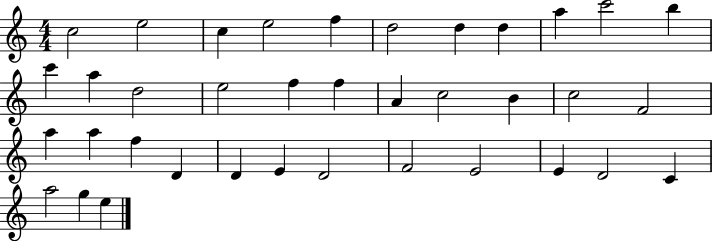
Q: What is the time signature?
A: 4/4